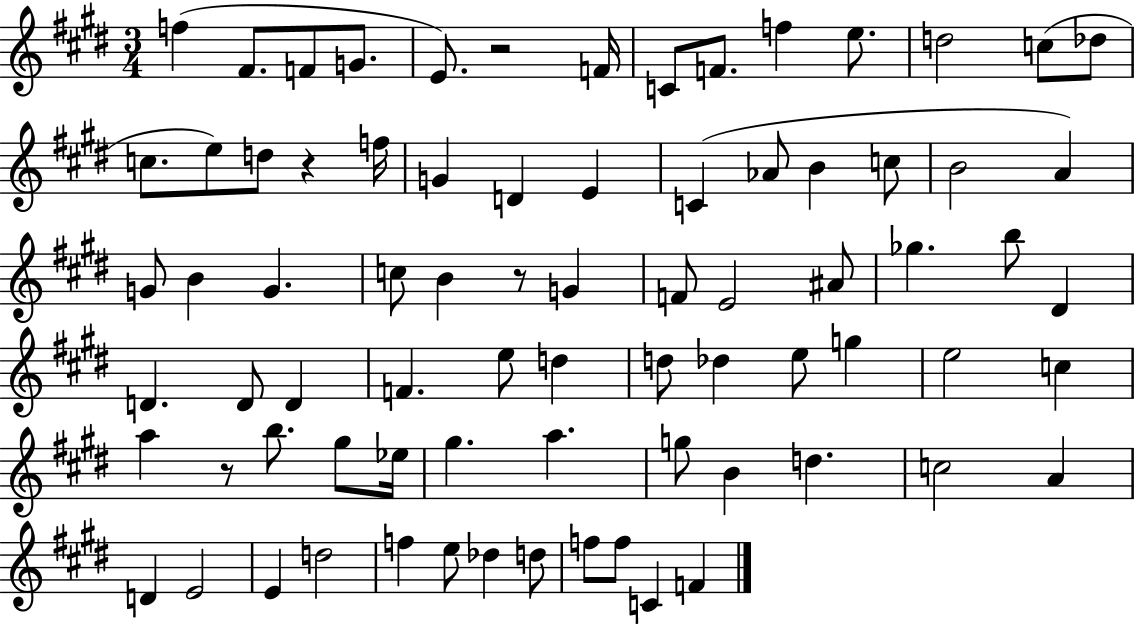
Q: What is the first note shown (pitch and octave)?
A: F5